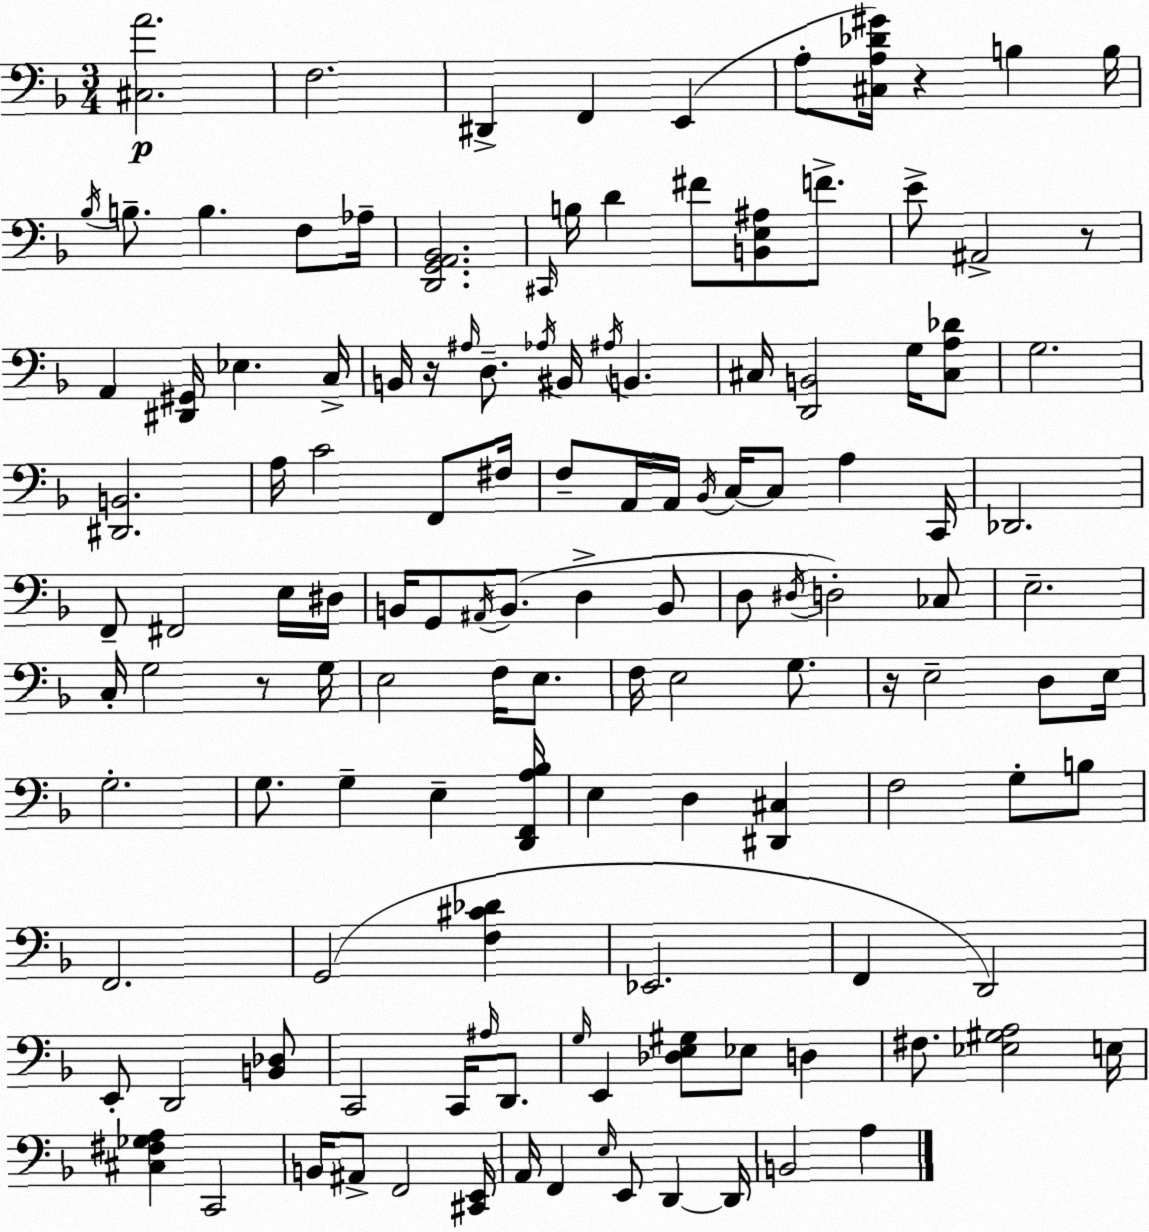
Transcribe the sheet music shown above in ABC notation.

X:1
T:
M:3/4
L:1/8
K:Dm clef=bass
!p![^C,A]6 | F,6 | !accent!^D,,2 F,,2 (E,,2 | .A, [^C,A,_D^G]/2) z2 =B,2 =B,/2 |
{/B,/2} !tenuto!=B,3/2 =B,3 F, !tenuto!_A,/2 | [D,,G,,A,,B,,]6 | {^C,,/2} =B,/2 D2 ^F [=B,,E,^A,] !accent!=F3/2 | !accent!E !accent!^A,,4 z |
A,,2 [^D,,^G,,]/2 _E,3 !accent!C,/2 | =B,,/2 z/2 {^A,/2} !tenuto!D,3/2 {/_A,/2} ^B,,/2 {/^A,/2} =B,,3 | ^C,/2 [D,,=B,,]4 G,/2 [^C,A,_D] | G,6 |
[^D,,=B,,]6 | A,/2 C4 F,, ^F,/2 | !tenuto!F, A,,/2 A,,/2 {/B,,/2} C,/2- C, A,2 C,,/2 | _D,,6 |
!tenuto!F,, ^F,,4 E,/2 ^D,/2 | =B,,/2 G,, {/^A,,/2} (=B,,3/2 !accent!D,2 =B,, | D, {/^D,/2} .=D,4) _C, | !tenuto!E,6 |
.C,/2 G,4 z G,/2 | E,4 F,/2 E,3/2 | F,/2 E,4 G,3/2 | z/2 !tenuto!E,4 D, E,/2 |
.G,6 | G,3/2 !tenuto!G,2 !tenuto!E,2 [D,,F,,A,B,]/2 | E,2 D,2 [^D,,^C,]2 | F,4 .G, =B, |
F,,6 | (G,,4 [F,^C_D]2 | _E,,6 | F,,2 D,,4) |
.E,, D,,4 [=B,,_D,] | C,,4 C,,/2 {^A,/2} D,,3/2 | {G,/2} E,,2 [_D,E,^G,] _E, =D,2 | ^F,3/2 [_E,^G,A,]4 =E,/2 |
[^C,^F,_G,A,]2 =C,,4 | =B,,/2 !accent!^A,, F,,4 [^C,,E,,]/2 | A,,/2 F,,2 {E,/2} E,, D,,2- D,,/2 | =B,,4 A,2 |]